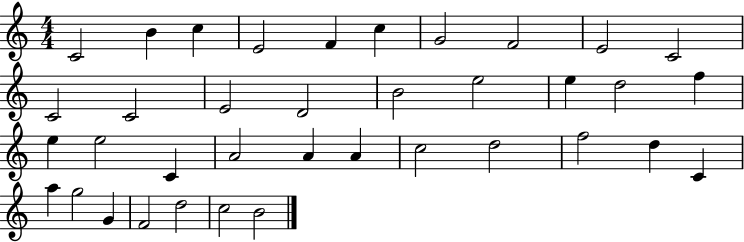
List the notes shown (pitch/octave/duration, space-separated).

C4/h B4/q C5/q E4/h F4/q C5/q G4/h F4/h E4/h C4/h C4/h C4/h E4/h D4/h B4/h E5/h E5/q D5/h F5/q E5/q E5/h C4/q A4/h A4/q A4/q C5/h D5/h F5/h D5/q C4/q A5/q G5/h G4/q F4/h D5/h C5/h B4/h